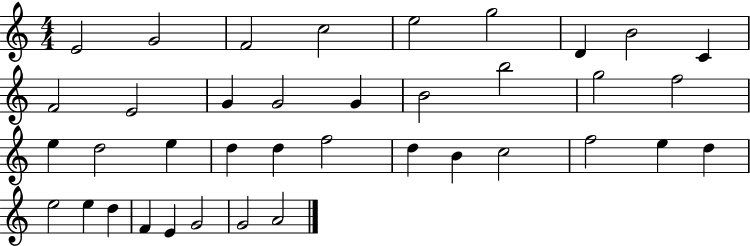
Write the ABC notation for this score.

X:1
T:
M:4/4
L:1/8
K:C
E4 G4 | F4 c4 | e4 g4 | D2 B4 C2 |
F4 E4 | G2 G4 G2 | B4 b4 | g4 f4 |
e2 d4 e2 | d2 d2 f4 | d2 B2 c4 | f4 e2 d2 |
e4 e2 d2 | F2 E2 G4 | G4 A4 |]